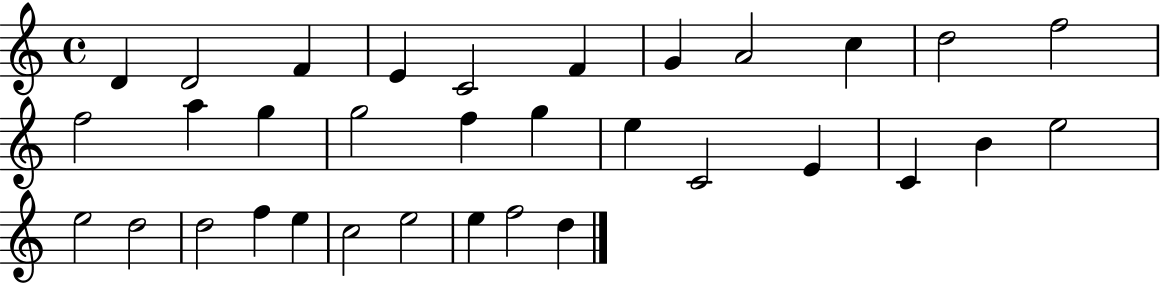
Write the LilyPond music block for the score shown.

{
  \clef treble
  \time 4/4
  \defaultTimeSignature
  \key c \major
  d'4 d'2 f'4 | e'4 c'2 f'4 | g'4 a'2 c''4 | d''2 f''2 | \break f''2 a''4 g''4 | g''2 f''4 g''4 | e''4 c'2 e'4 | c'4 b'4 e''2 | \break e''2 d''2 | d''2 f''4 e''4 | c''2 e''2 | e''4 f''2 d''4 | \break \bar "|."
}